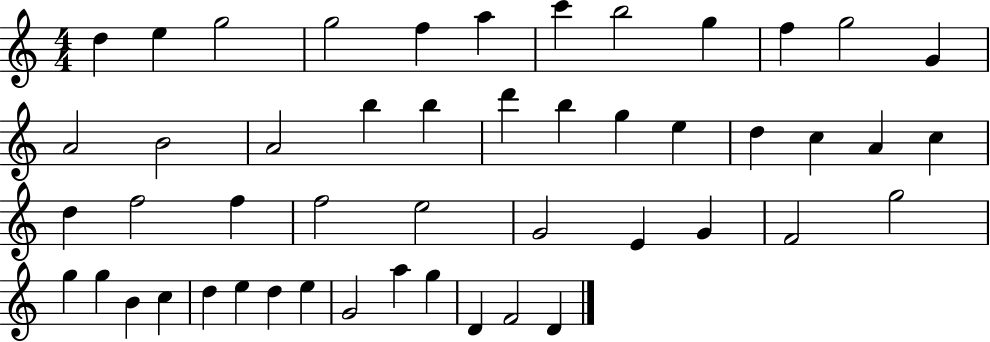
D5/q E5/q G5/h G5/h F5/q A5/q C6/q B5/h G5/q F5/q G5/h G4/q A4/h B4/h A4/h B5/q B5/q D6/q B5/q G5/q E5/q D5/q C5/q A4/q C5/q D5/q F5/h F5/q F5/h E5/h G4/h E4/q G4/q F4/h G5/h G5/q G5/q B4/q C5/q D5/q E5/q D5/q E5/q G4/h A5/q G5/q D4/q F4/h D4/q